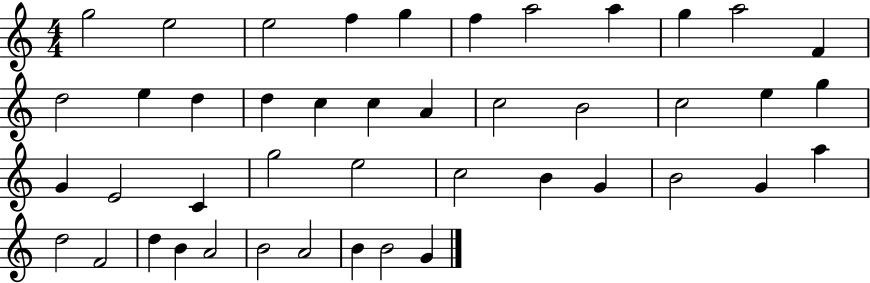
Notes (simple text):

G5/h E5/h E5/h F5/q G5/q F5/q A5/h A5/q G5/q A5/h F4/q D5/h E5/q D5/q D5/q C5/q C5/q A4/q C5/h B4/h C5/h E5/q G5/q G4/q E4/h C4/q G5/h E5/h C5/h B4/q G4/q B4/h G4/q A5/q D5/h F4/h D5/q B4/q A4/h B4/h A4/h B4/q B4/h G4/q